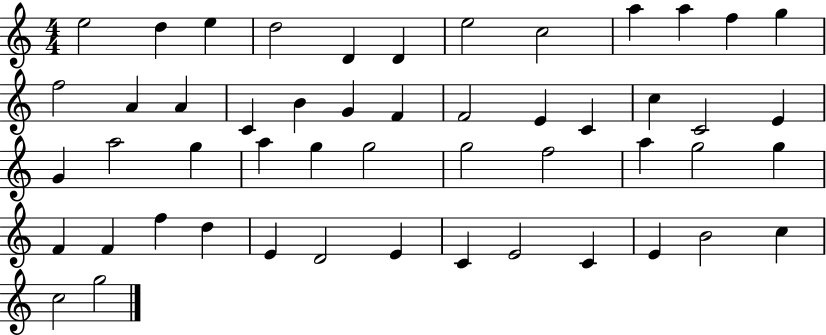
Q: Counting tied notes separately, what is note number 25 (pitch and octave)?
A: E4